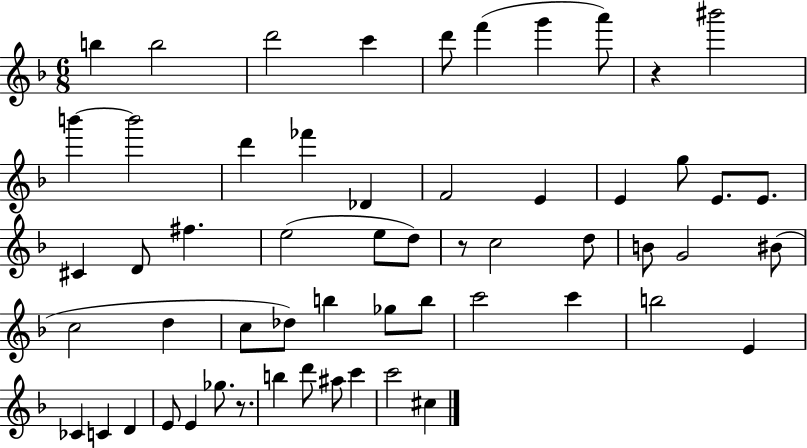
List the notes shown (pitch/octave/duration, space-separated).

B5/q B5/h D6/h C6/q D6/e F6/q G6/q A6/e R/q B#6/h B6/q B6/h D6/q Fb6/q Db4/q F4/h E4/q E4/q G5/e E4/e. E4/e. C#4/q D4/e F#5/q. E5/h E5/e D5/e R/e C5/h D5/e B4/e G4/h B#4/e C5/h D5/q C5/e Db5/e B5/q Gb5/e B5/e C6/h C6/q B5/h E4/q Cb4/q C4/q D4/q E4/e E4/q Gb5/e. R/e. B5/q D6/e A#5/e C6/q C6/h C#5/q